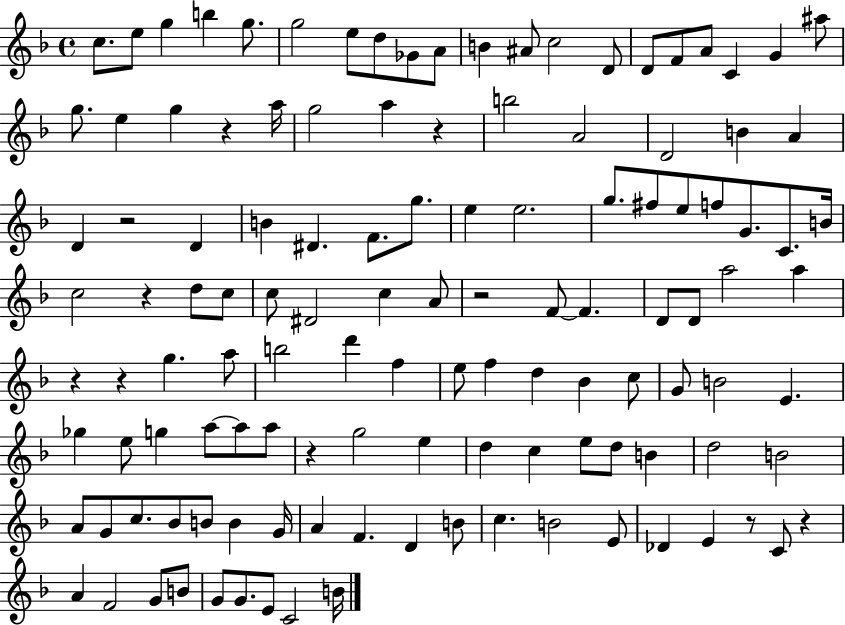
X:1
T:
M:C
L:1/8
K:F
c3/2 e g2 =b2 g3/2 | g4 e d _G A | =B2 ^A c4 D | D F A C2 G2 ^a |
g3/2 e2 g2 z2 a/2 | g4 a2 z2 | =b4 A4 | D4 =B2 A2 |
D2 z4 D2 | =B2 ^D3 F3/2 g3/2 | e2 e6 | g3/2 ^f e =f G3/2 C3/2 =B/2 |
c4 z2 d c | c ^D4 c2 A | z4 F- F3 | D D a4 a2 |
z2 z2 g3 a | =b4 d'2 f2 | e f2 d2 B2 c | G =B4 E3 |
_g2 e =g2 a- a a | z2 g4 e2 | d2 c2 e d =B2 | d4 =B4 |
A G c3/2 B =B =B2 G/2 | A2 F3 D2 =B | c3 =B4 E | _D2 E2 z C z2 |
A2 F4 G =B | G G3/2 E C4 =B/2 |]